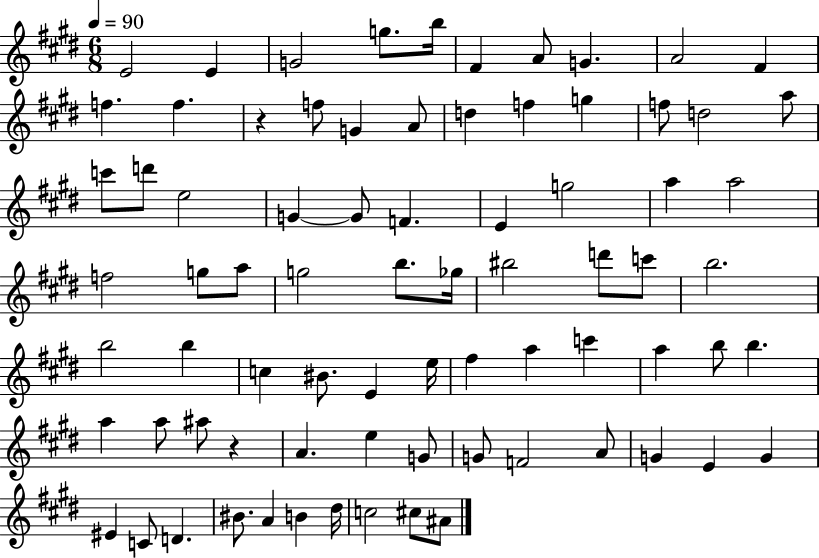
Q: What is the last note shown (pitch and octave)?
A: A#4